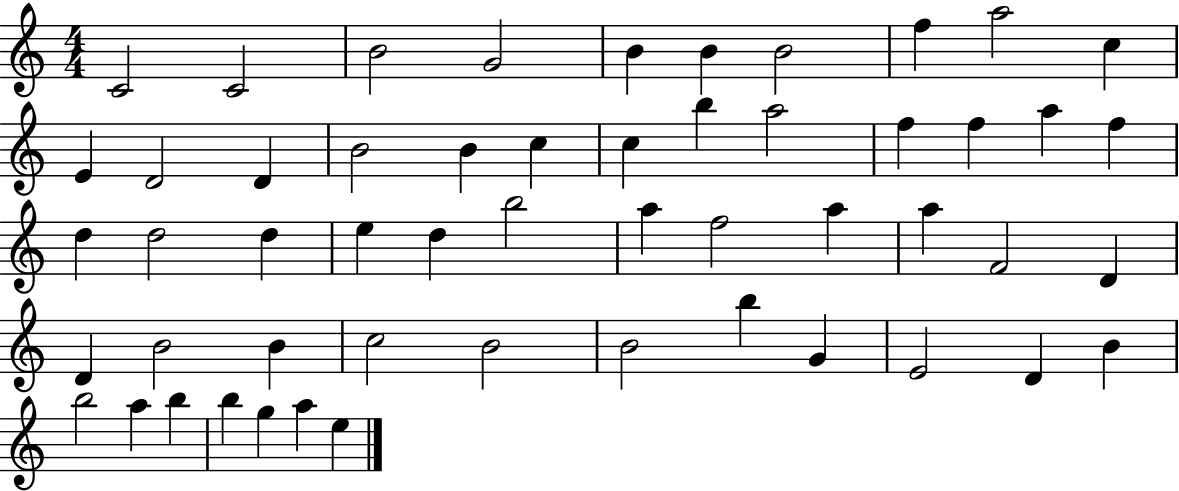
{
  \clef treble
  \numericTimeSignature
  \time 4/4
  \key c \major
  c'2 c'2 | b'2 g'2 | b'4 b'4 b'2 | f''4 a''2 c''4 | \break e'4 d'2 d'4 | b'2 b'4 c''4 | c''4 b''4 a''2 | f''4 f''4 a''4 f''4 | \break d''4 d''2 d''4 | e''4 d''4 b''2 | a''4 f''2 a''4 | a''4 f'2 d'4 | \break d'4 b'2 b'4 | c''2 b'2 | b'2 b''4 g'4 | e'2 d'4 b'4 | \break b''2 a''4 b''4 | b''4 g''4 a''4 e''4 | \bar "|."
}